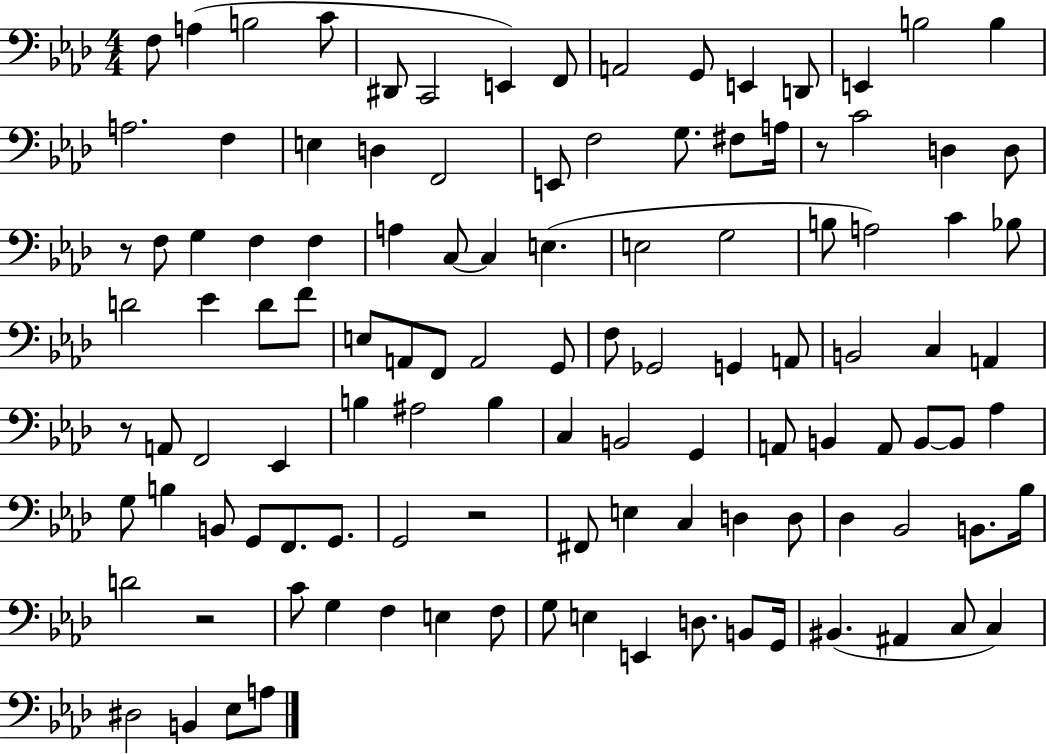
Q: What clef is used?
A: bass